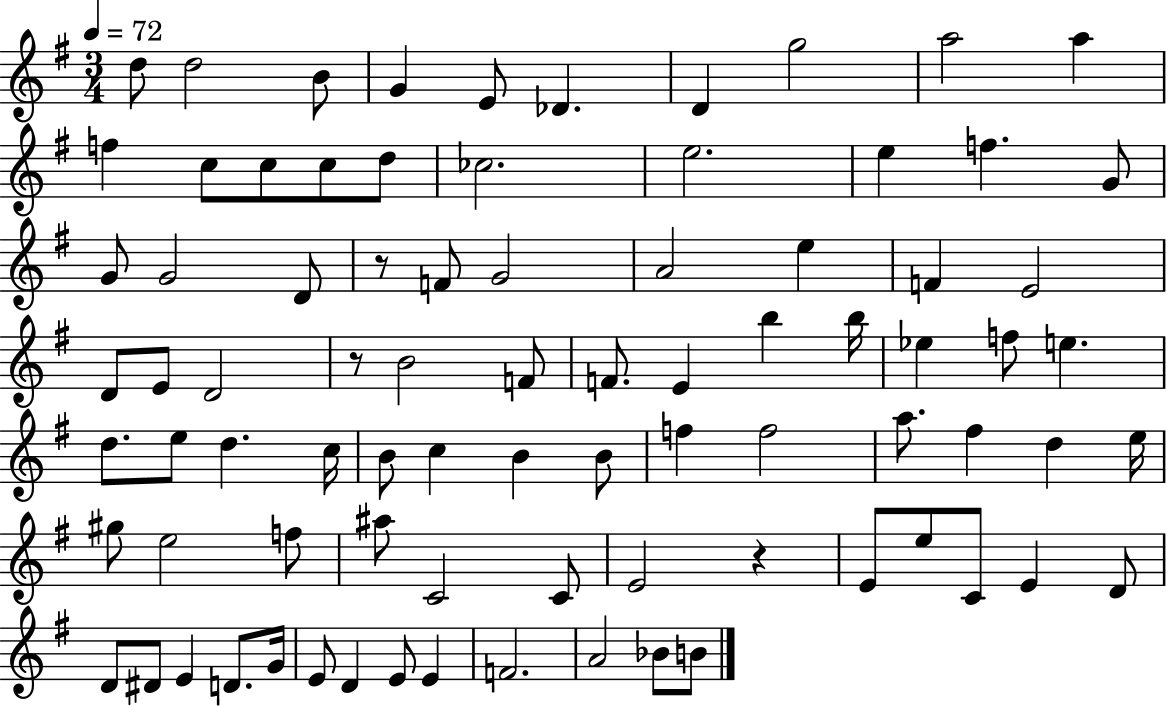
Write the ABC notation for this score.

X:1
T:
M:3/4
L:1/8
Q:1/4=72
K:G
d d4 B | G2 E _D3 | D2 g4 | a4 a2 |
=f2 c c c d | _c6 | e6 | e2 =f3 G |
G G4 D | z =F G4 | A4 e2 | =F2 E4 |
D E D4 | z B4 =F | =F3/2 E2 b2 b/2 | _e2 =f =e3 |
d3/2 e d3 c/2 | B c2 B2 B | =f2 =f4 | a3/2 f2 d2 e/2 |
^g e4 =f | ^a C4 C | E4 z2 | E e C E2 D |
D ^D E2 =D3/2 G/2 | E D2 E E2 | =F6 | A4 _B =B |]